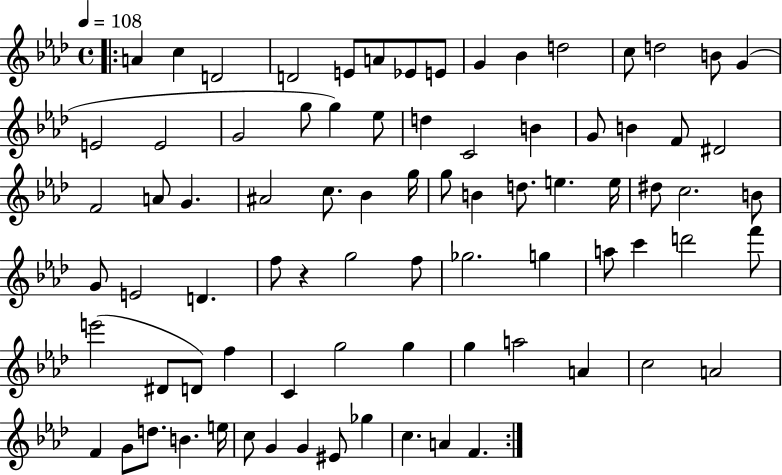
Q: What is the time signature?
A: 4/4